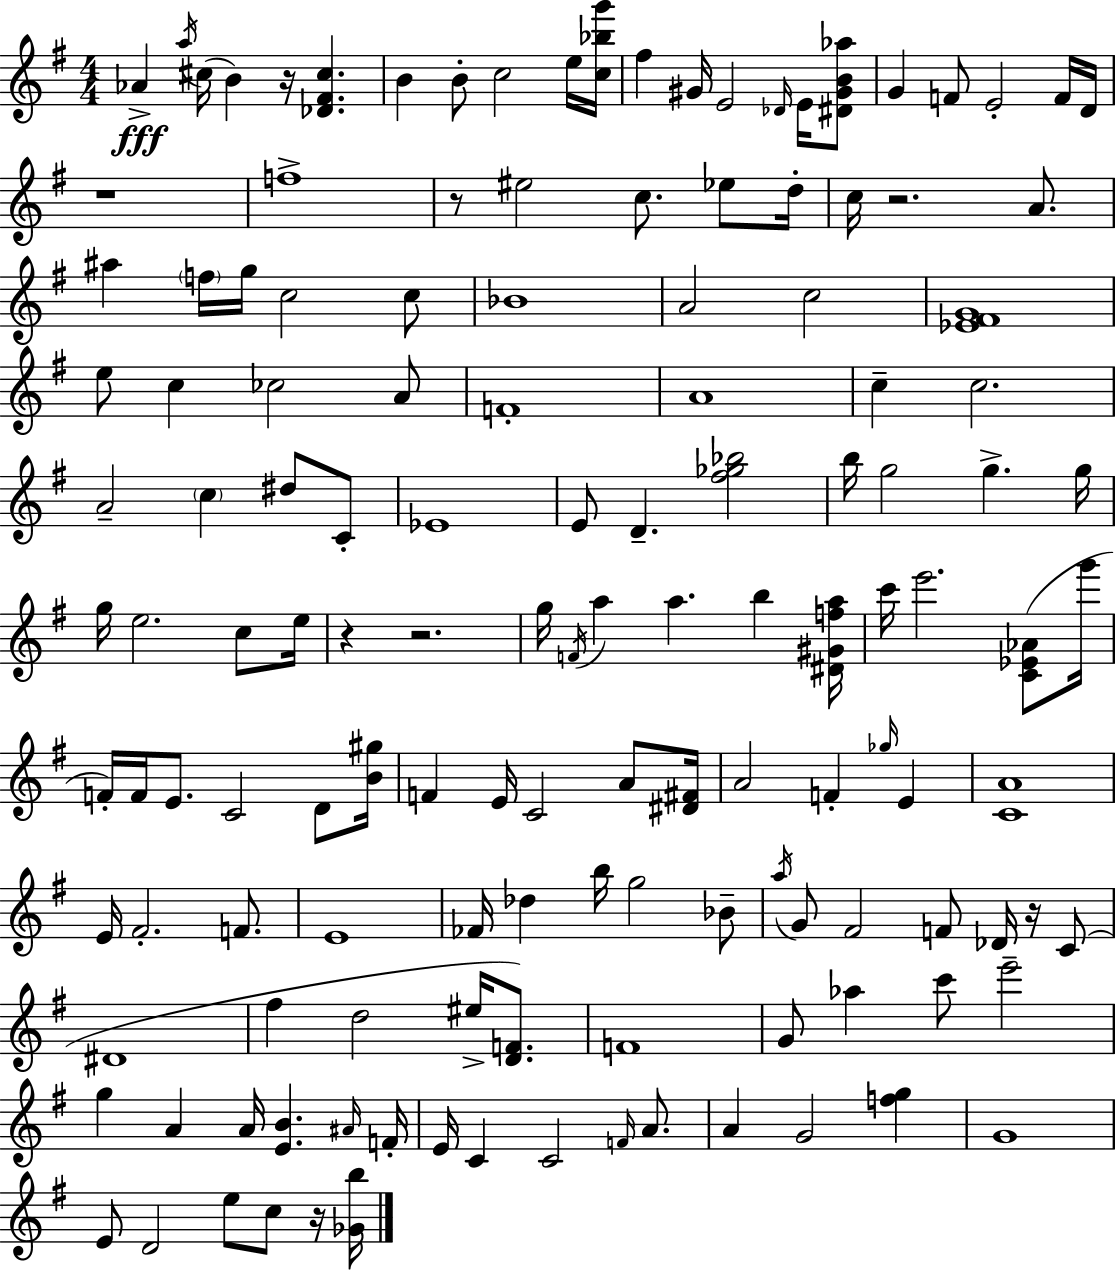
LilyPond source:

{
  \clef treble
  \numericTimeSignature
  \time 4/4
  \key e \minor
  aes'4->\fff \acciaccatura { a''16 }( cis''16 b'4) r16 <des' fis' cis''>4. | b'4 b'8-. c''2 e''16 <c'' bes'' g'''>16 | fis''4 gis'16 e'2 \grace { des'16 } e'16 <dis' gis' b' aes''>8 | g'4 f'8 e'2-. f'16 d'16 | \break r1 | f''1-> | r8 eis''2 c''8. ees''8 d''16-. | c''16 r2. a'8. | \break ais''4 \parenthesize f''16 g''16 c''2 c''8 | bes'1 | a'2 c''2 | <ees' fis' g'>1 | \break e''8 c''4 ces''2 a'8 | f'1-. | a'1 | c''4-- c''2. | \break a'2-- \parenthesize c''4 dis''8 c'8-. | ees'1 | e'8 d'4.-- <fis'' ges'' bes''>2 | b''16 g''2 g''4.-> g''16 | \break g''16 e''2. c''8 e''16 | r4 r2. | g''16 \acciaccatura { f'16 } a''4 a''4. b''4 <dis' gis' f'' a''>16 | c'''16 e'''2. <c' ees' aes'>8( g'''16 | \break f'16-.) f'16 e'8. c'2 d'8 <b' gis''>16 | f'4 e'16 c'2 a'8 <dis' fis'>16 | a'2 f'4-. \grace { ges''16 } e'4 | <c' a'>1 | \break e'16 fis'2.-. f'8. | e'1 | fes'16 des''4 b''16 g''2 bes'8-- | \acciaccatura { a''16 } g'8 fis'2 f'8 des'16 r16 c'8( | \break dis'1 | fis''4 d''2 eis''16-> <d' f'>8.) | f'1 | g'8 aes''4 c'''8 e'''2-- | \break g''4 a'4 a'16 <e' b'>4. \grace { ais'16 } f'16-. | e'16 c'4 c'2 \grace { f'16 } a'8. | a'4 g'2 <f'' g''>4 | g'1 | \break e'8 d'2 e''8 c''8 r16 <ges' b''>16 | \bar "|."
}